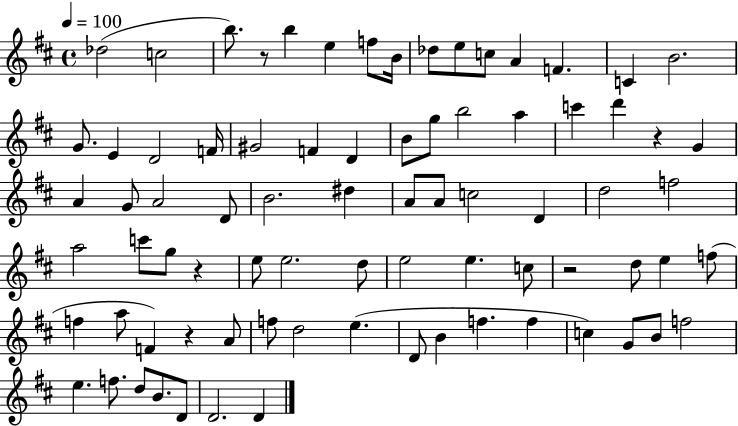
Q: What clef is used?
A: treble